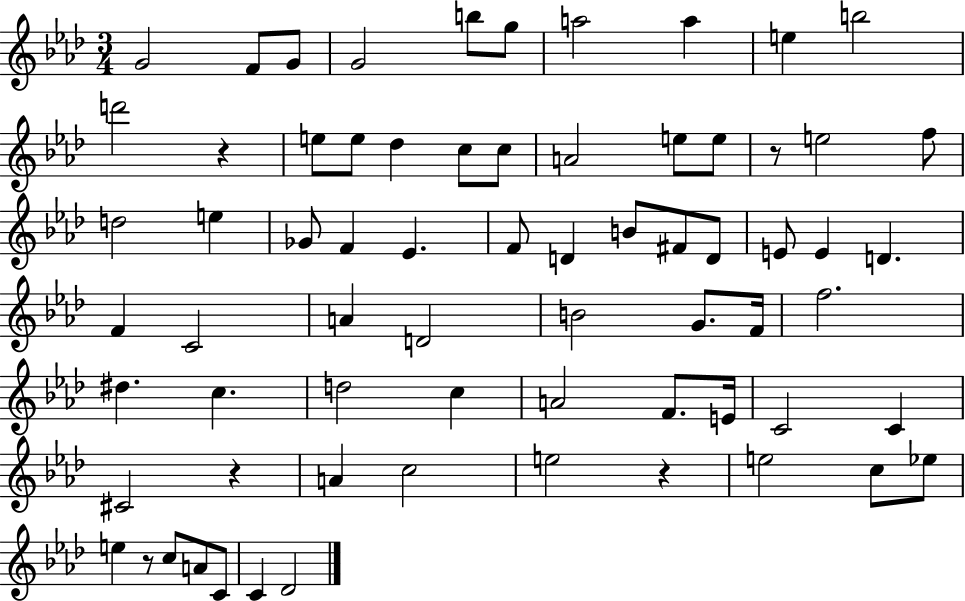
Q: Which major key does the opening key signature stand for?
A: Ab major